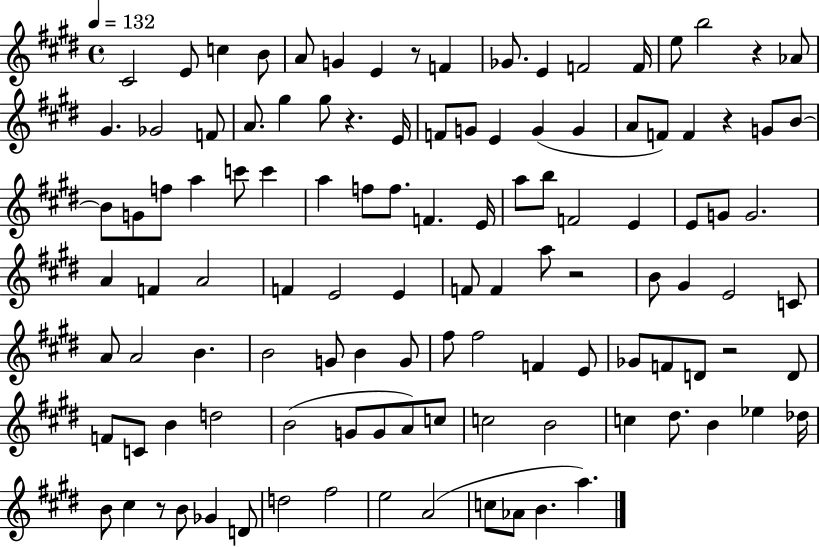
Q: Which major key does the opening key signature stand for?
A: E major